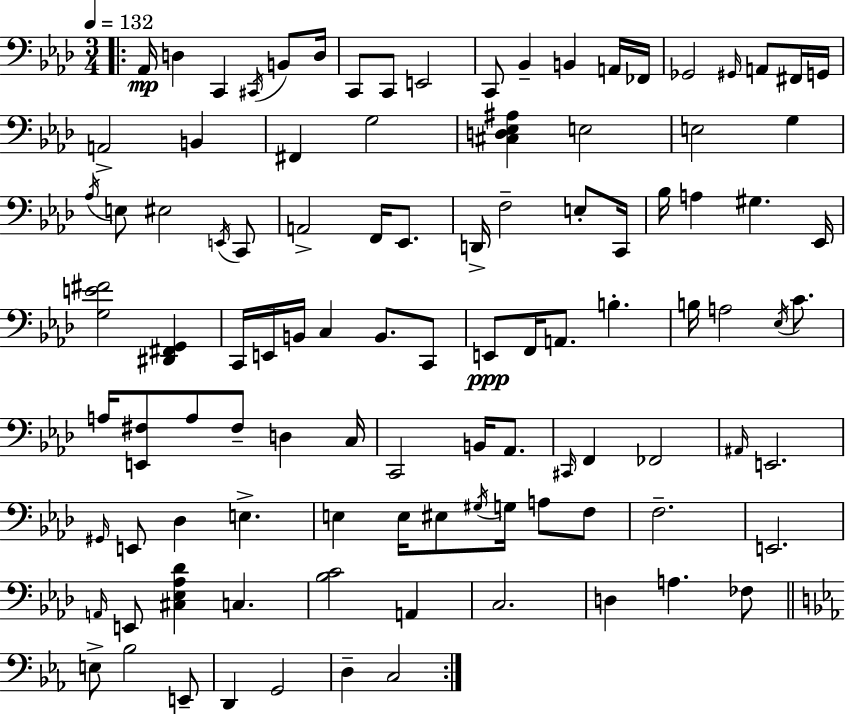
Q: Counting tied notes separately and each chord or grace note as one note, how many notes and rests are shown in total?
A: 103